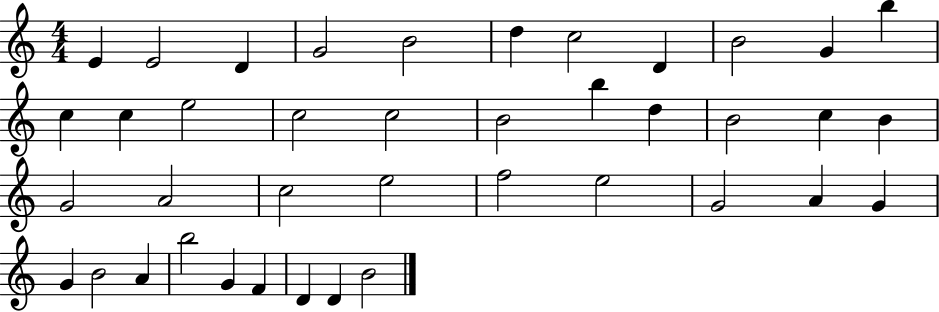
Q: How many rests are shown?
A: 0